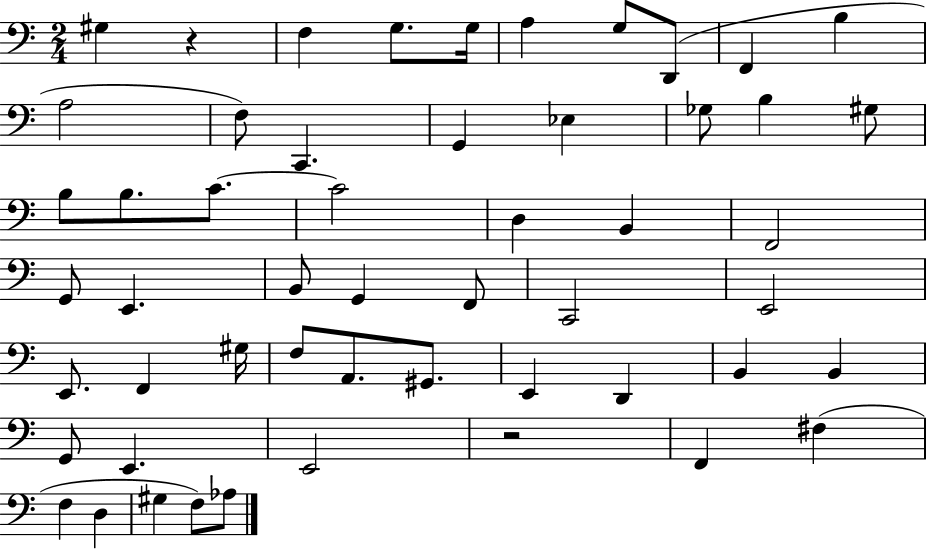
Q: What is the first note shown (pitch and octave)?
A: G#3